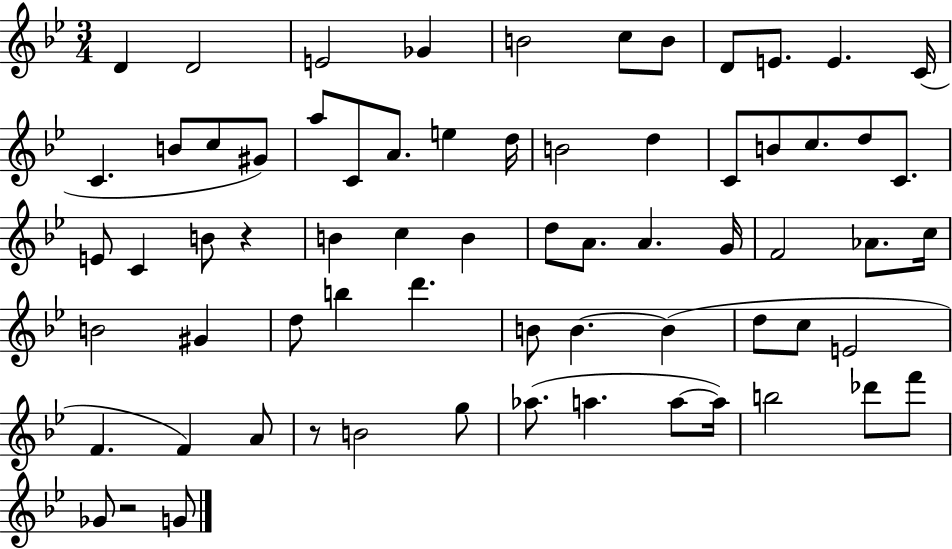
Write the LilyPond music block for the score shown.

{
  \clef treble
  \numericTimeSignature
  \time 3/4
  \key bes \major
  d'4 d'2 | e'2 ges'4 | b'2 c''8 b'8 | d'8 e'8. e'4. c'16( | \break c'4. b'8 c''8 gis'8) | a''8 c'8 a'8. e''4 d''16 | b'2 d''4 | c'8 b'8 c''8. d''8 c'8. | \break e'8 c'4 b'8 r4 | b'4 c''4 b'4 | d''8 a'8. a'4. g'16 | f'2 aes'8. c''16 | \break b'2 gis'4 | d''8 b''4 d'''4. | b'8 b'4.~ b'4( | d''8 c''8 e'2 | \break f'4. f'4) a'8 | r8 b'2 g''8 | aes''8.( a''4. a''8~ a''16) | b''2 des'''8 f'''8 | \break ges'8 r2 g'8 | \bar "|."
}